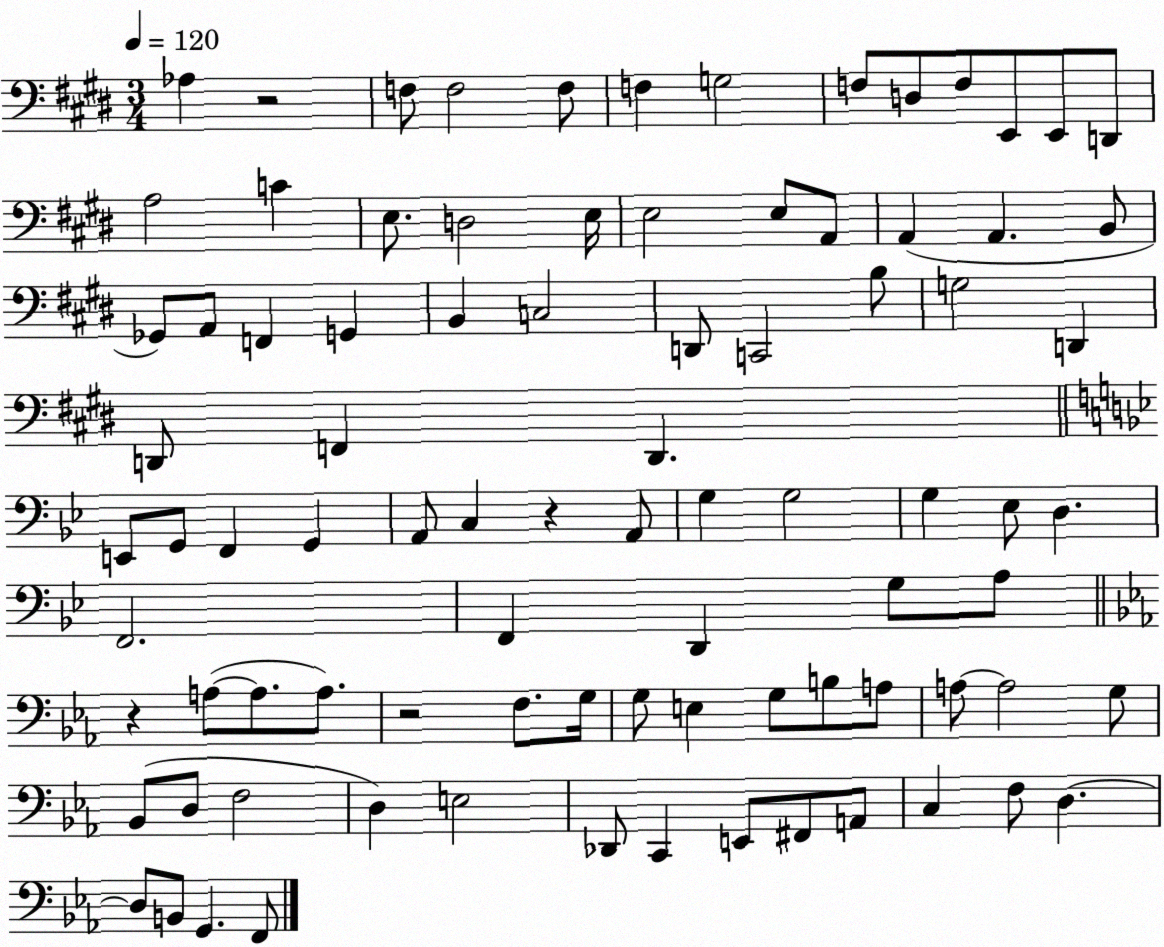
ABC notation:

X:1
T:
M:3/4
L:1/8
Q:1/4=120
K:E clef=bass
_A,2 z4 | =F, =F,4 =F, | =F,2 =G,4 | =F, =D, =F, E,, E,, =D,, |
A,4 =C2 | E,3/2 =D,4 E,/2 | E,4 E, A,, | (A,,2 A,,3 B,, |
_G,,) A,, =F,,2 =G,,2 | B,,2 =C,4 | =D,, =C,,4 B, | =G,4 =D,,2 |
=D,, =F,,2 =D,,3 ||
K:Gm clef=bass
=E,, G,, F,,2 G,,2 | A,, C,2 z2 A,, | G,2 G,4 | G,2 E, D,3 |
F,,6 | F,,2 D,,2 G, A, ||
K:Eb clef=bass
z2 (=A,- =A,3/2 =A,3/2) | z4 F,3/2 G,/2 | G, =E,2 G, =B, =A, | =A,- =A,4 G, |
(B,, D, F,4 | D,2) =E,4 | _D,, C,,2 =E,, ^F,, =A,, | C,2 F, D,3- |
D, =B,, G,,3 F,, |]